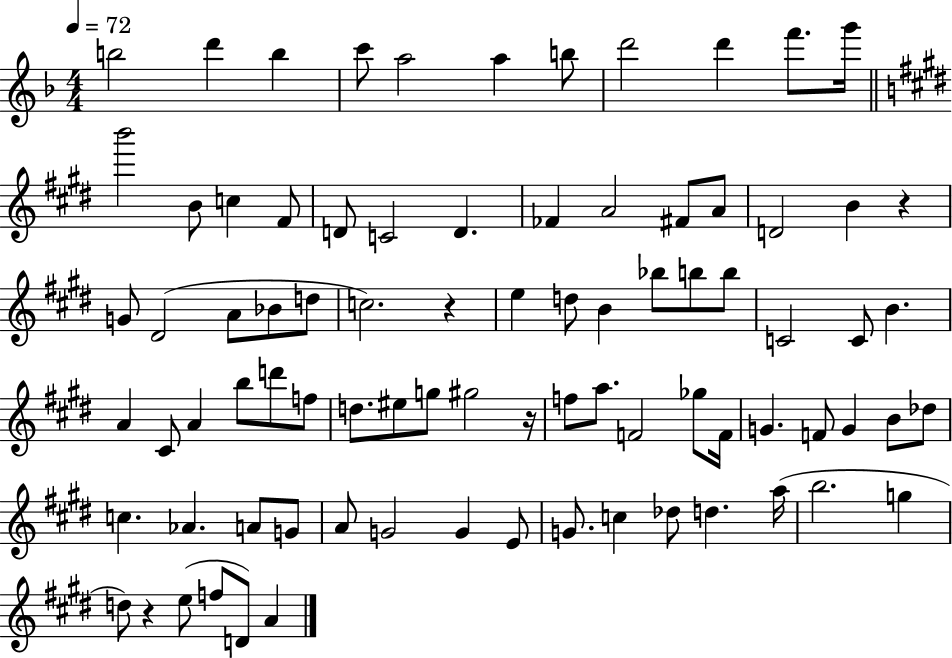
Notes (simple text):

B5/h D6/q B5/q C6/e A5/h A5/q B5/e D6/h D6/q F6/e. G6/s B6/h B4/e C5/q F#4/e D4/e C4/h D4/q. Fb4/q A4/h F#4/e A4/e D4/h B4/q R/q G4/e D#4/h A4/e Bb4/e D5/e C5/h. R/q E5/q D5/e B4/q Bb5/e B5/e B5/e C4/h C4/e B4/q. A4/q C#4/e A4/q B5/e D6/e F5/e D5/e. E#5/e G5/e G#5/h R/s F5/e A5/e. F4/h Gb5/e F4/s G4/q. F4/e G4/q B4/e Db5/e C5/q. Ab4/q. A4/e G4/e A4/e G4/h G4/q E4/e G4/e. C5/q Db5/e D5/q. A5/s B5/h. G5/q D5/e R/q E5/e F5/e D4/e A4/q